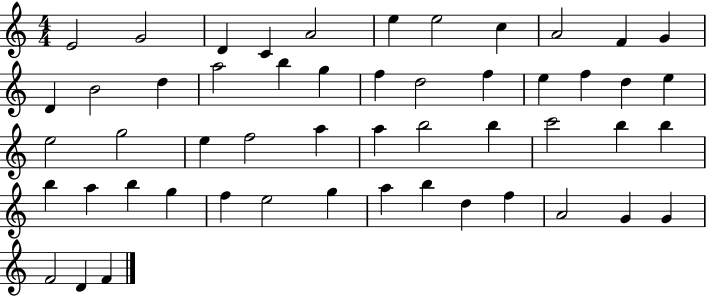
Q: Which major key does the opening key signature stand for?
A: C major